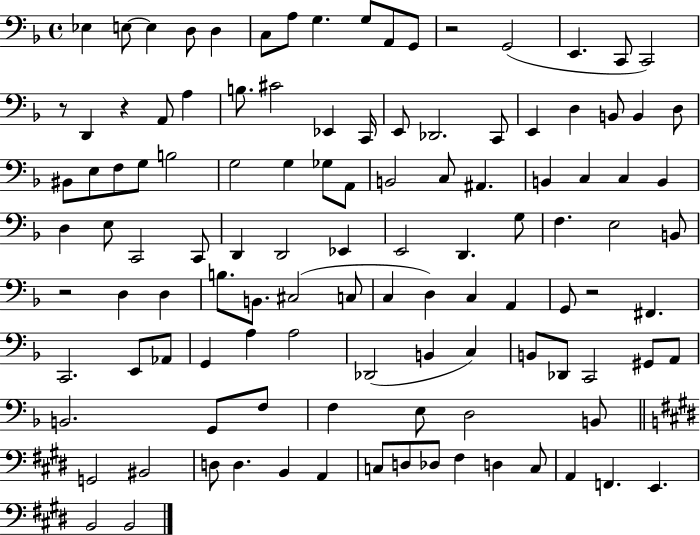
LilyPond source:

{
  \clef bass
  \time 4/4
  \defaultTimeSignature
  \key f \major
  ees4 e8~ e4 d8 d4 | c8 a8 g4. g8 a,8 g,8 | r2 g,2( | e,4. c,8 c,2) | \break r8 d,4 r4 a,8 a4 | b8. cis'2 ees,4 c,16 | e,8 des,2. c,8 | e,4 d4 b,8 b,4 d8 | \break bis,8 e8 f8 g8 b2 | g2 g4 ges8 a,8 | b,2 c8 ais,4. | b,4 c4 c4 b,4 | \break d4 e8 c,2 c,8 | d,4 d,2 ees,4 | e,2 d,4. g8 | f4. e2 b,8 | \break r2 d4 d4 | b8. b,8. cis2( c8 | c4 d4) c4 a,4 | g,8 r2 fis,4. | \break c,2. e,8 aes,8 | g,4 a4 a2 | des,2( b,4 c4) | b,8 des,8 c,2 gis,8 a,8 | \break b,2. g,8 f8 | f4 e8 d2 b,8 | \bar "||" \break \key e \major g,2 bis,2 | d8 d4. b,4 a,4 | c8 d8 des8 fis4 d4 c8 | a,4 f,4. e,4. | \break b,2 b,2 | \bar "|."
}